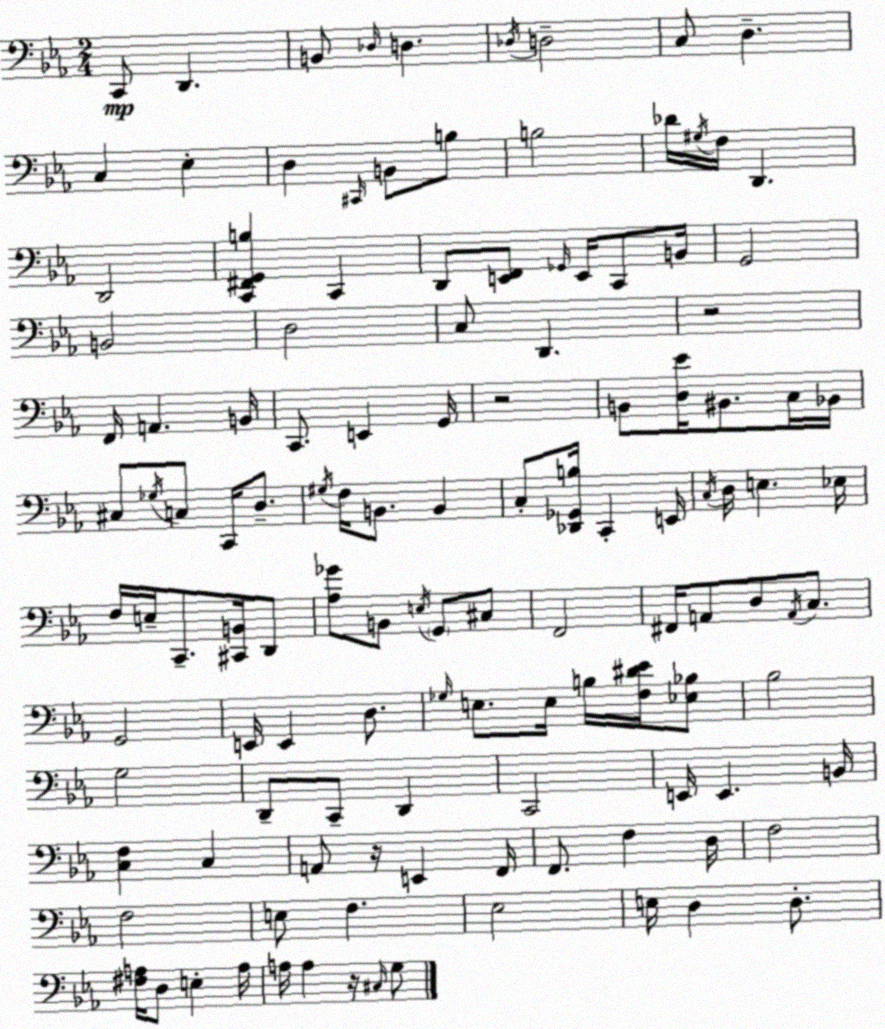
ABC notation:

X:1
T:
M:2/4
L:1/8
K:Cm clef=bass
!mp!C,, D,,3 | =B,, {_D,/2} =D,3 | {/_D,/2} !tenuto!=D,4 | C, !tenuto!D,3 |
C,2 .E,2 | D,2 {^C,,/2} =B,, =B, | =B,4 | _D/2 {/^G,/2} F,/2 =D,,3 |
D,,4 | [C,,^F,,G,,=B,]2 C,,2 | D,, [=E,,F,,] {_G,,/2} =E,,/2 C,, =B,,/2 | G,,4 |
=B,,4 | D,4 | C, D,,3 | z4 |
F,,/2 =A,,3 =B,,/2 | C,,3/2 =E,,2 G,,/2 | z4 | =B,, [D,E]/2 ^B,,3/2 C,/2 _B,,/2 |
^C, {/_G,/2} =C, =C,,/2 !tenuto!D,3/2 | {/^G,/2} F,/2 =B,,3/2 =B,,2 | .C, [_D,,_G,,=B,]/2 .C,,2 =E,,/2 | {/C,/2} D,/2 =E,3 _E,/2 |
F,/2 !tenuto!=E,/2 !tenuto!C,,3/2 [^C,,=B,,]/2 D,, | [A,_G] =B,, {/=E,/2} =G,, ^C, | F,,4 | ^F,,/2 =A,, D, {/=A,,/2} C,3/2 |
G,,4 | =E,,/2 =E,,2 D,3/2 | {_G,/2} =E,3/2 =E,/2 =B,/2 [F,^D_E]/2 [_E,_B,] | B,4 |
G,4 | !tenuto!D,, !tenuto!C,, D,,2 | C,,4 | =E,,/2 =E,,3 =B,,/2 |
[C,F,]2 C,2 | =A,, z/2 =E,,2 F,,/2 | F,,3/2 F,2 D,/2 | F,4 |
F,4 | =E, F,3 | E,4 | =E,/2 D,2 .D,3/2 |
[^F,=A,]/2 D, .=E,2 =A,/2 | =A,/2 =A,2 z/2 {^C,/2} G, |]